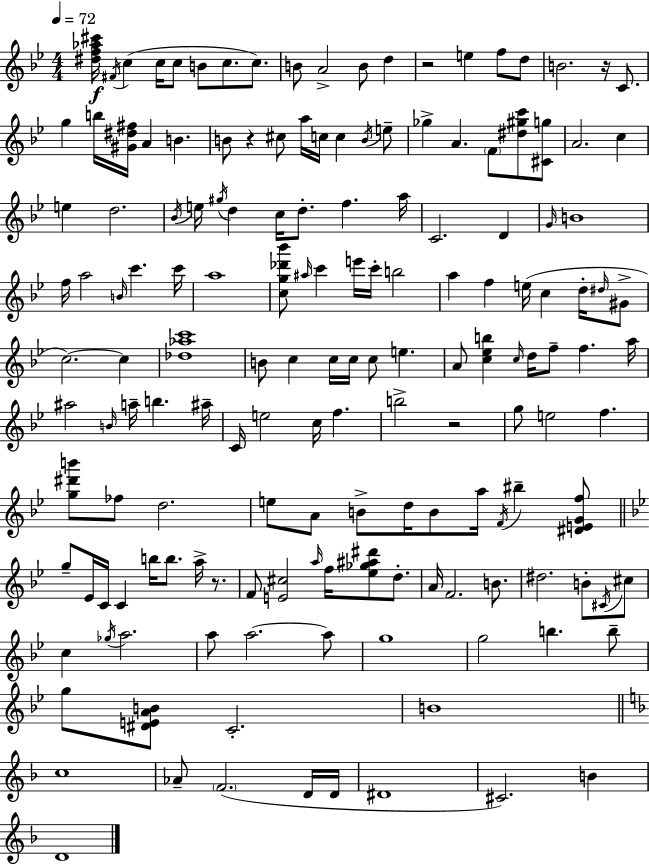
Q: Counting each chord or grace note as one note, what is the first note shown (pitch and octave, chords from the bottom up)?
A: [D#5,F5,Ab5,C#6]